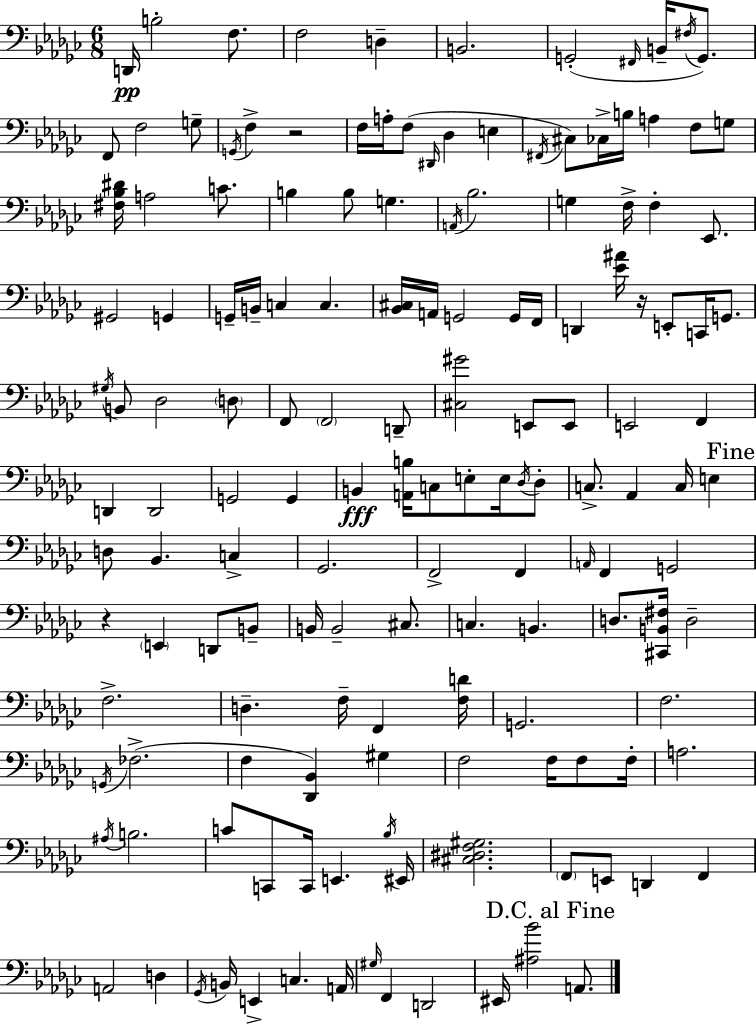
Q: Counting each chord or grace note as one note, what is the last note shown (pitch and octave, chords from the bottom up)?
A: A2